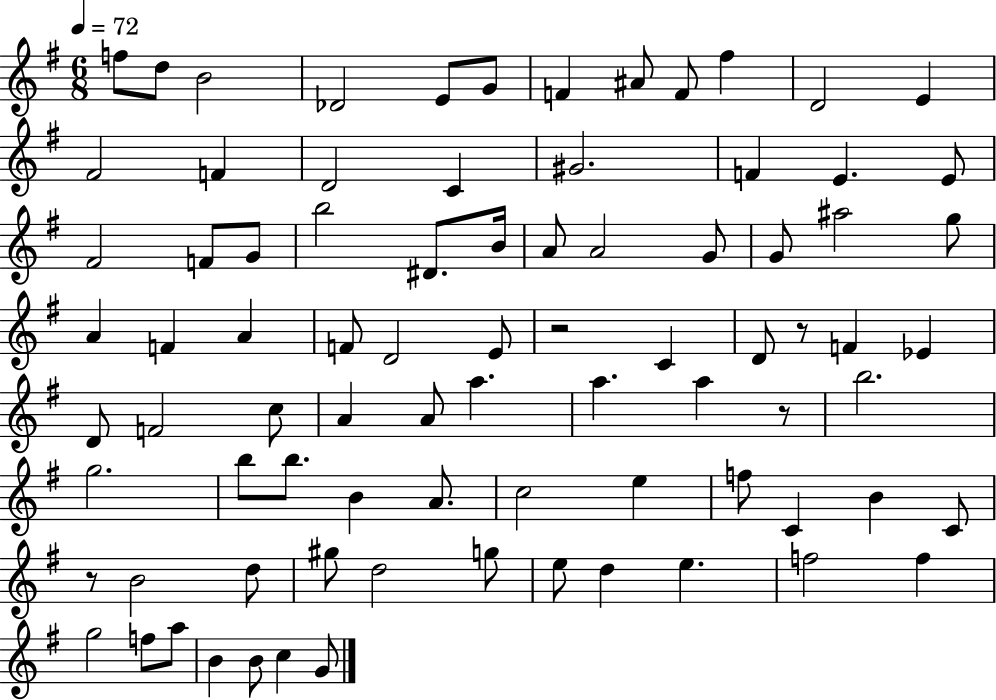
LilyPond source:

{
  \clef treble
  \numericTimeSignature
  \time 6/8
  \key g \major
  \tempo 4 = 72
  f''8 d''8 b'2 | des'2 e'8 g'8 | f'4 ais'8 f'8 fis''4 | d'2 e'4 | \break fis'2 f'4 | d'2 c'4 | gis'2. | f'4 e'4. e'8 | \break fis'2 f'8 g'8 | b''2 dis'8. b'16 | a'8 a'2 g'8 | g'8 ais''2 g''8 | \break a'4 f'4 a'4 | f'8 d'2 e'8 | r2 c'4 | d'8 r8 f'4 ees'4 | \break d'8 f'2 c''8 | a'4 a'8 a''4. | a''4. a''4 r8 | b''2. | \break g''2. | b''8 b''8. b'4 a'8. | c''2 e''4 | f''8 c'4 b'4 c'8 | \break r8 b'2 d''8 | gis''8 d''2 g''8 | e''8 d''4 e''4. | f''2 f''4 | \break g''2 f''8 a''8 | b'4 b'8 c''4 g'8 | \bar "|."
}